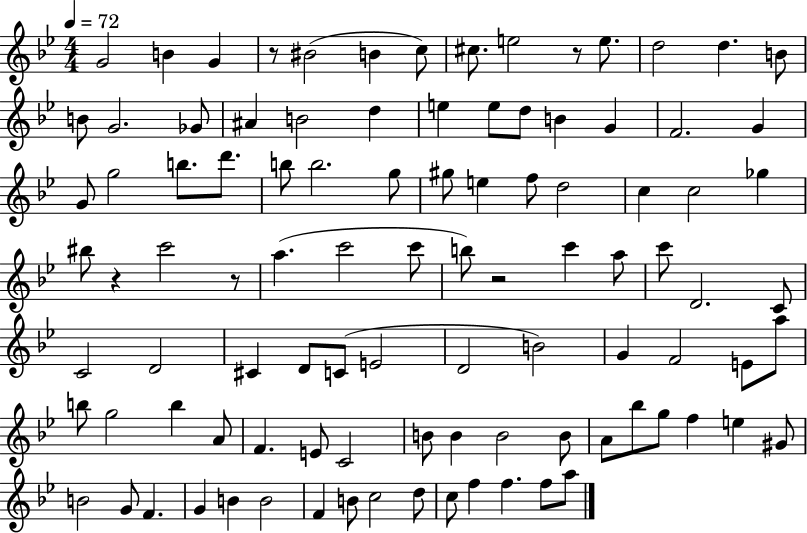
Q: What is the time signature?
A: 4/4